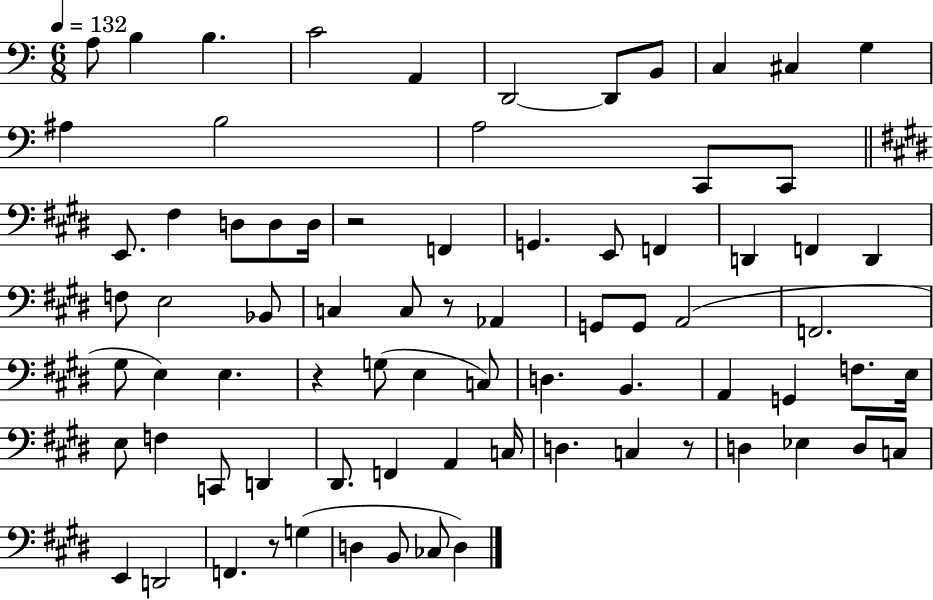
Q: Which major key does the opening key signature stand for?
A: C major